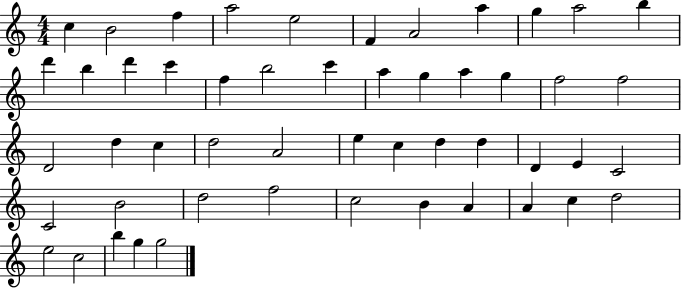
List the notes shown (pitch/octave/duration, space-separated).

C5/q B4/h F5/q A5/h E5/h F4/q A4/h A5/q G5/q A5/h B5/q D6/q B5/q D6/q C6/q F5/q B5/h C6/q A5/q G5/q A5/q G5/q F5/h F5/h D4/h D5/q C5/q D5/h A4/h E5/q C5/q D5/q D5/q D4/q E4/q C4/h C4/h B4/h D5/h F5/h C5/h B4/q A4/q A4/q C5/q D5/h E5/h C5/h B5/q G5/q G5/h